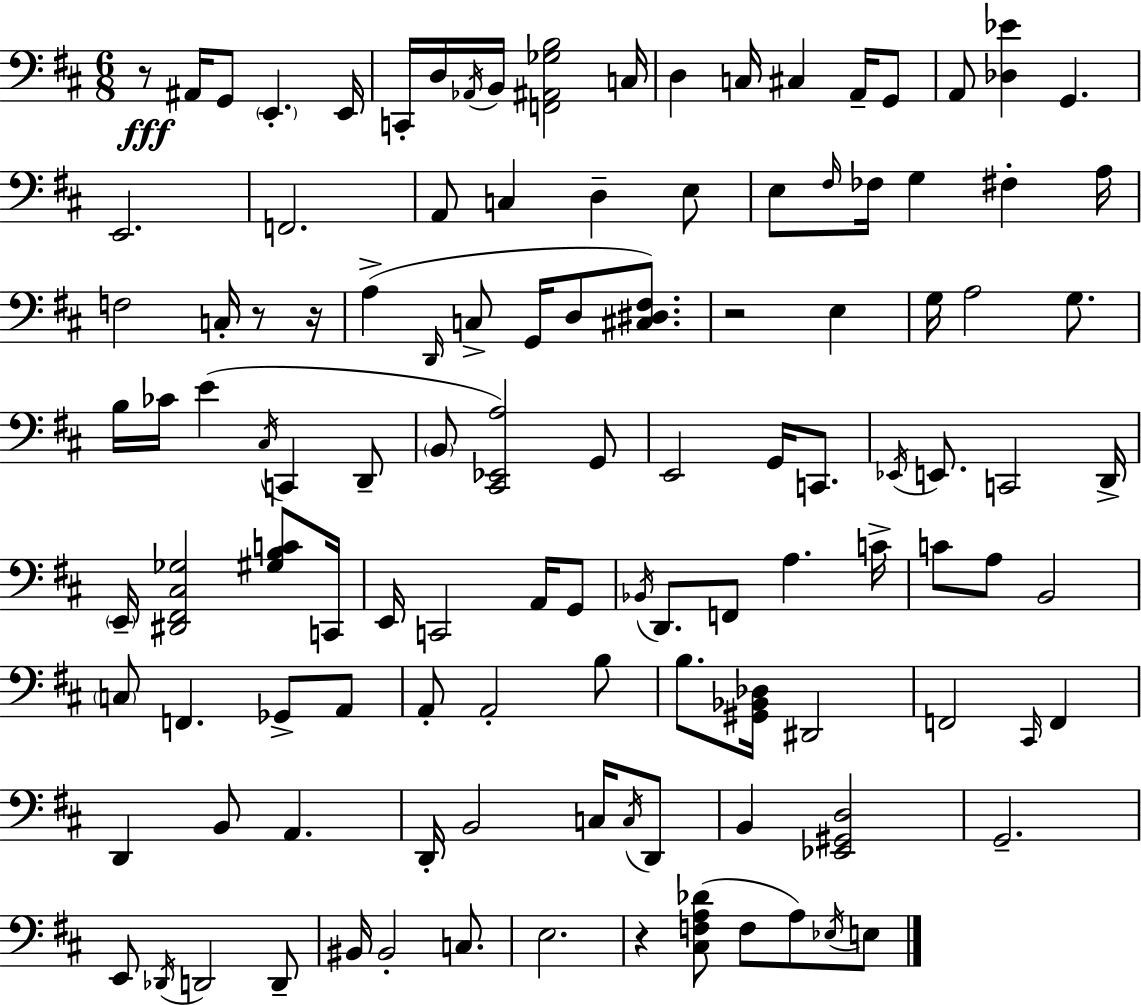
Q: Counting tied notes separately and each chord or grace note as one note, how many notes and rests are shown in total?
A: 116